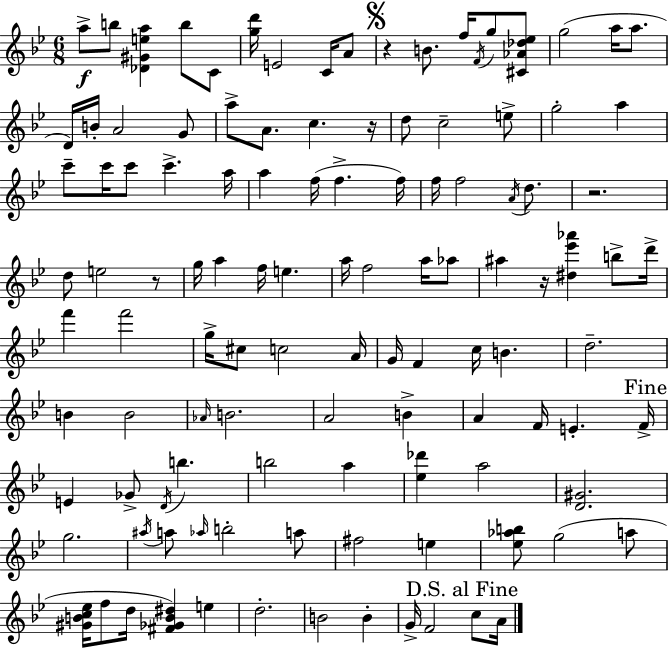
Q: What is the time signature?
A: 6/8